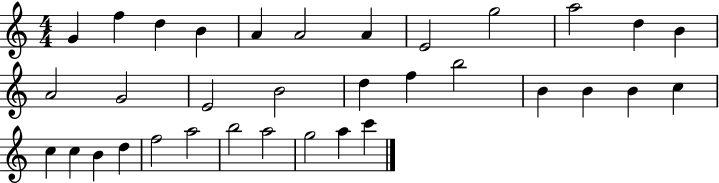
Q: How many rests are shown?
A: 0